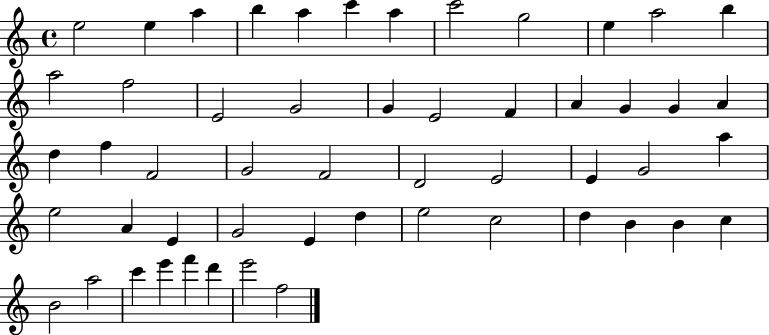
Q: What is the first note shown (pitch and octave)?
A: E5